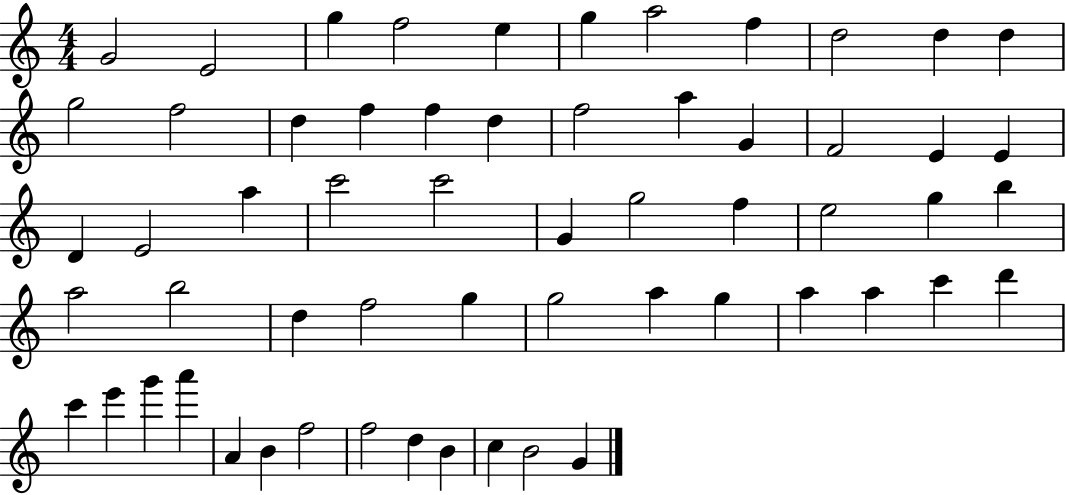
{
  \clef treble
  \numericTimeSignature
  \time 4/4
  \key c \major
  g'2 e'2 | g''4 f''2 e''4 | g''4 a''2 f''4 | d''2 d''4 d''4 | \break g''2 f''2 | d''4 f''4 f''4 d''4 | f''2 a''4 g'4 | f'2 e'4 e'4 | \break d'4 e'2 a''4 | c'''2 c'''2 | g'4 g''2 f''4 | e''2 g''4 b''4 | \break a''2 b''2 | d''4 f''2 g''4 | g''2 a''4 g''4 | a''4 a''4 c'''4 d'''4 | \break c'''4 e'''4 g'''4 a'''4 | a'4 b'4 f''2 | f''2 d''4 b'4 | c''4 b'2 g'4 | \break \bar "|."
}